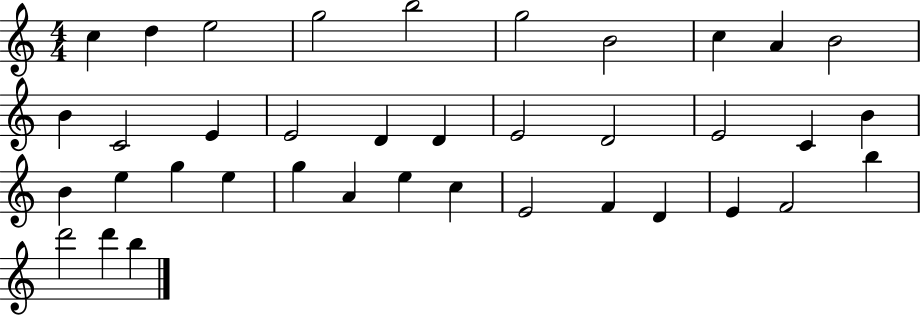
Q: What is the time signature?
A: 4/4